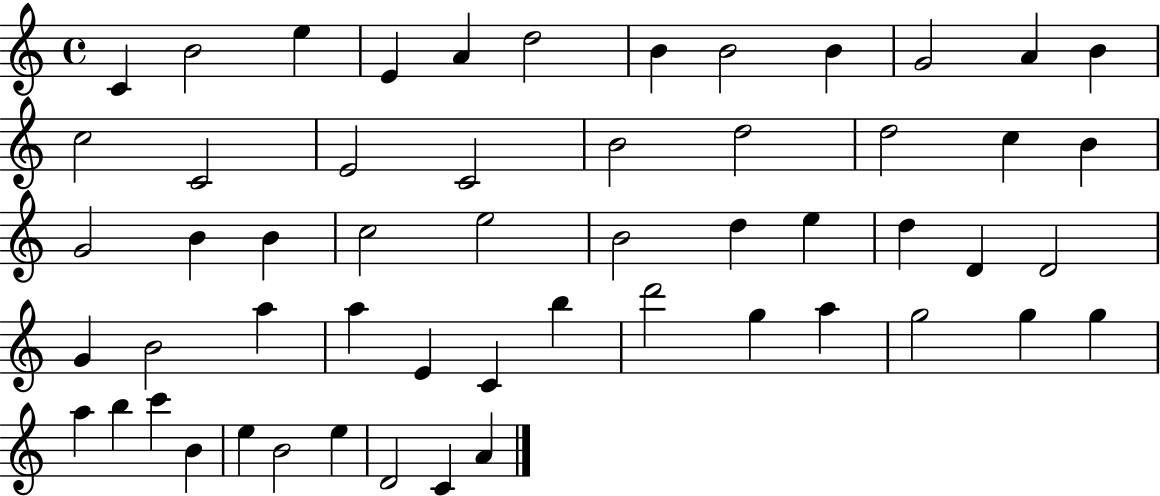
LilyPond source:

{
  \clef treble
  \time 4/4
  \defaultTimeSignature
  \key c \major
  c'4 b'2 e''4 | e'4 a'4 d''2 | b'4 b'2 b'4 | g'2 a'4 b'4 | \break c''2 c'2 | e'2 c'2 | b'2 d''2 | d''2 c''4 b'4 | \break g'2 b'4 b'4 | c''2 e''2 | b'2 d''4 e''4 | d''4 d'4 d'2 | \break g'4 b'2 a''4 | a''4 e'4 c'4 b''4 | d'''2 g''4 a''4 | g''2 g''4 g''4 | \break a''4 b''4 c'''4 b'4 | e''4 b'2 e''4 | d'2 c'4 a'4 | \bar "|."
}